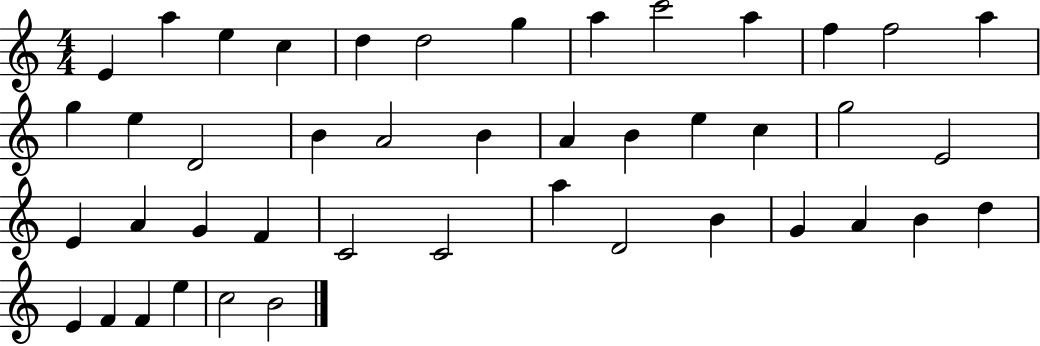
{
  \clef treble
  \numericTimeSignature
  \time 4/4
  \key c \major
  e'4 a''4 e''4 c''4 | d''4 d''2 g''4 | a''4 c'''2 a''4 | f''4 f''2 a''4 | \break g''4 e''4 d'2 | b'4 a'2 b'4 | a'4 b'4 e''4 c''4 | g''2 e'2 | \break e'4 a'4 g'4 f'4 | c'2 c'2 | a''4 d'2 b'4 | g'4 a'4 b'4 d''4 | \break e'4 f'4 f'4 e''4 | c''2 b'2 | \bar "|."
}